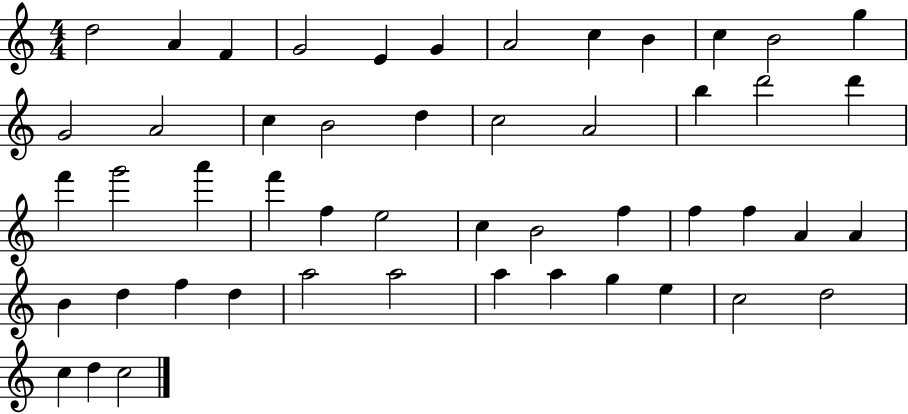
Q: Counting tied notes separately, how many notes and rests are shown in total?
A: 50